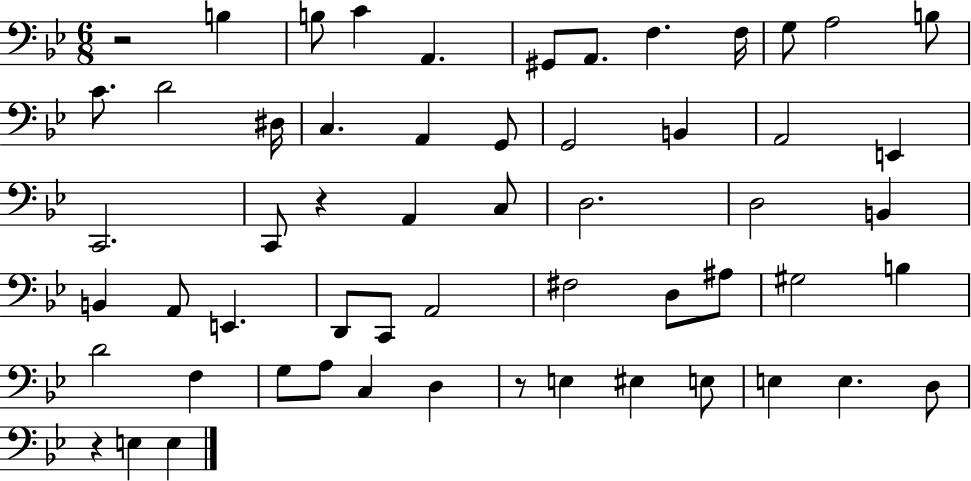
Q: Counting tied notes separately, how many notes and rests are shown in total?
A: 57